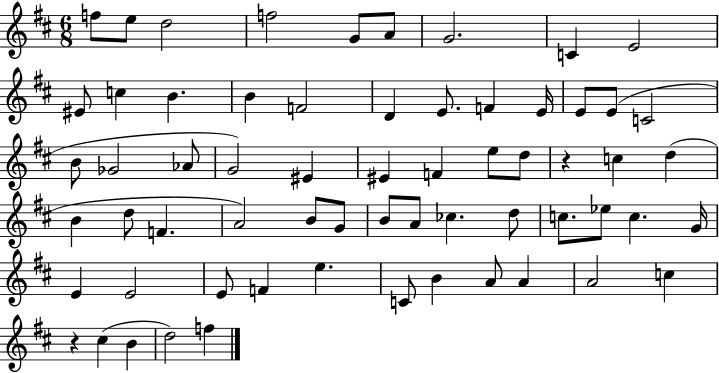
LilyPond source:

{
  \clef treble
  \numericTimeSignature
  \time 6/8
  \key d \major
  f''8 e''8 d''2 | f''2 g'8 a'8 | g'2. | c'4 e'2 | \break eis'8 c''4 b'4. | b'4 f'2 | d'4 e'8. f'4 e'16 | e'8 e'8( c'2 | \break b'8 ges'2 aes'8 | g'2) eis'4 | eis'4 f'4 e''8 d''8 | r4 c''4 d''4( | \break b'4 d''8 f'4. | a'2) b'8 g'8 | b'8 a'8 ces''4. d''8 | c''8. ees''8 c''4. g'16 | \break e'4 e'2 | e'8 f'4 e''4. | c'8 b'4 a'8 a'4 | a'2 c''4 | \break r4 cis''4( b'4 | d''2) f''4 | \bar "|."
}